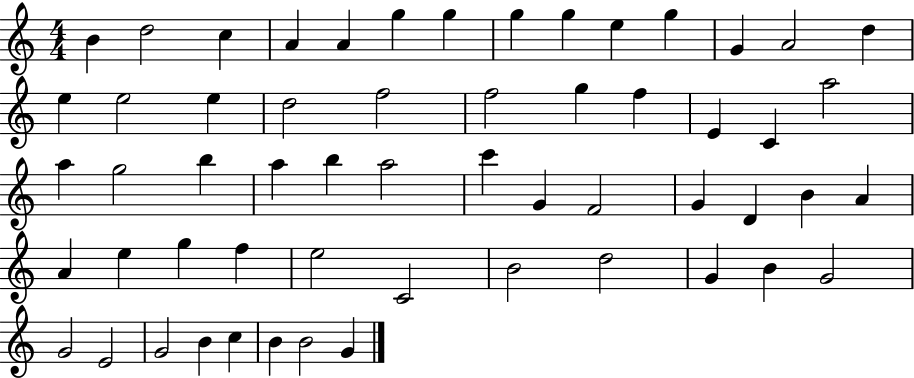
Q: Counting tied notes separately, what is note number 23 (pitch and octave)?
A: E4